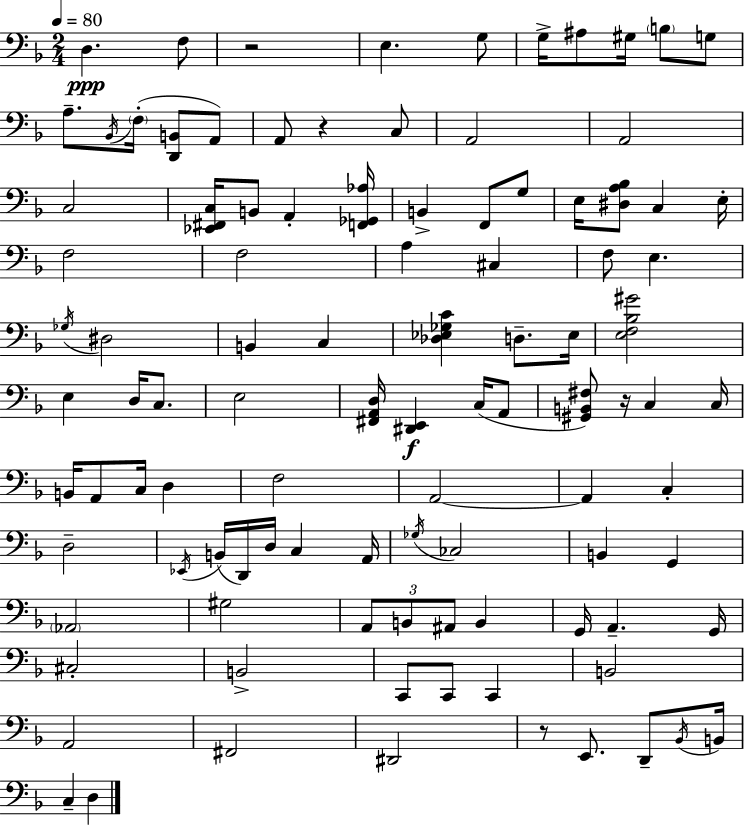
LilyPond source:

{
  \clef bass
  \numericTimeSignature
  \time 2/4
  \key d \minor
  \tempo 4 = 80
  d4.\ppp f8 | r2 | e4. g8 | g16-> ais8 gis16 \parenthesize b8 g8 | \break a8.-- \acciaccatura { bes,16 } \parenthesize f16-.( <d, b,>8 a,8) | a,8 r4 c8 | a,2 | a,2 | \break c2 | <ees, fis, c>16 b,8 a,4-. <f, ges, aes>16 | b,4-> f,8 g8 | e16 <dis a bes>8 c4 e16-. | \break f2 | f2 | a4 cis4 | f8 e4. | \break \acciaccatura { ges16 } dis2 | b,4 c4 | <des ees ges c'>4 d8.-- ees16 | <e f bes gis'>2 | \break e4 d16 c8. | e2 | <fis, a, d>16 <dis, e,>4\f c16( a,8 | <gis, b, fis>8) r16 c4 c16 | \break b,16 a,8 c16 d4 | f2 | a,2~ | a,4 c4-. | \break d2-- | \acciaccatura { ees,16 }( b,16 d,16) d16 c4 a,16 | \acciaccatura { ges16 } ces2 | b,4 g,4 | \break \parenthesize aes,2 | gis2 | \tuplet 3/2 { a,8 b,8 ais,8 } b,4 | g,16 a,4.-- g,16 | \break cis2-. | b,2-> | c,8 c,8 c,4 | b,2 | \break a,2 | fis,2 | dis,2 | r8 e,8. d,8-- \acciaccatura { bes,16 } b,16 | \break c4-- d4 | \bar "|."
}